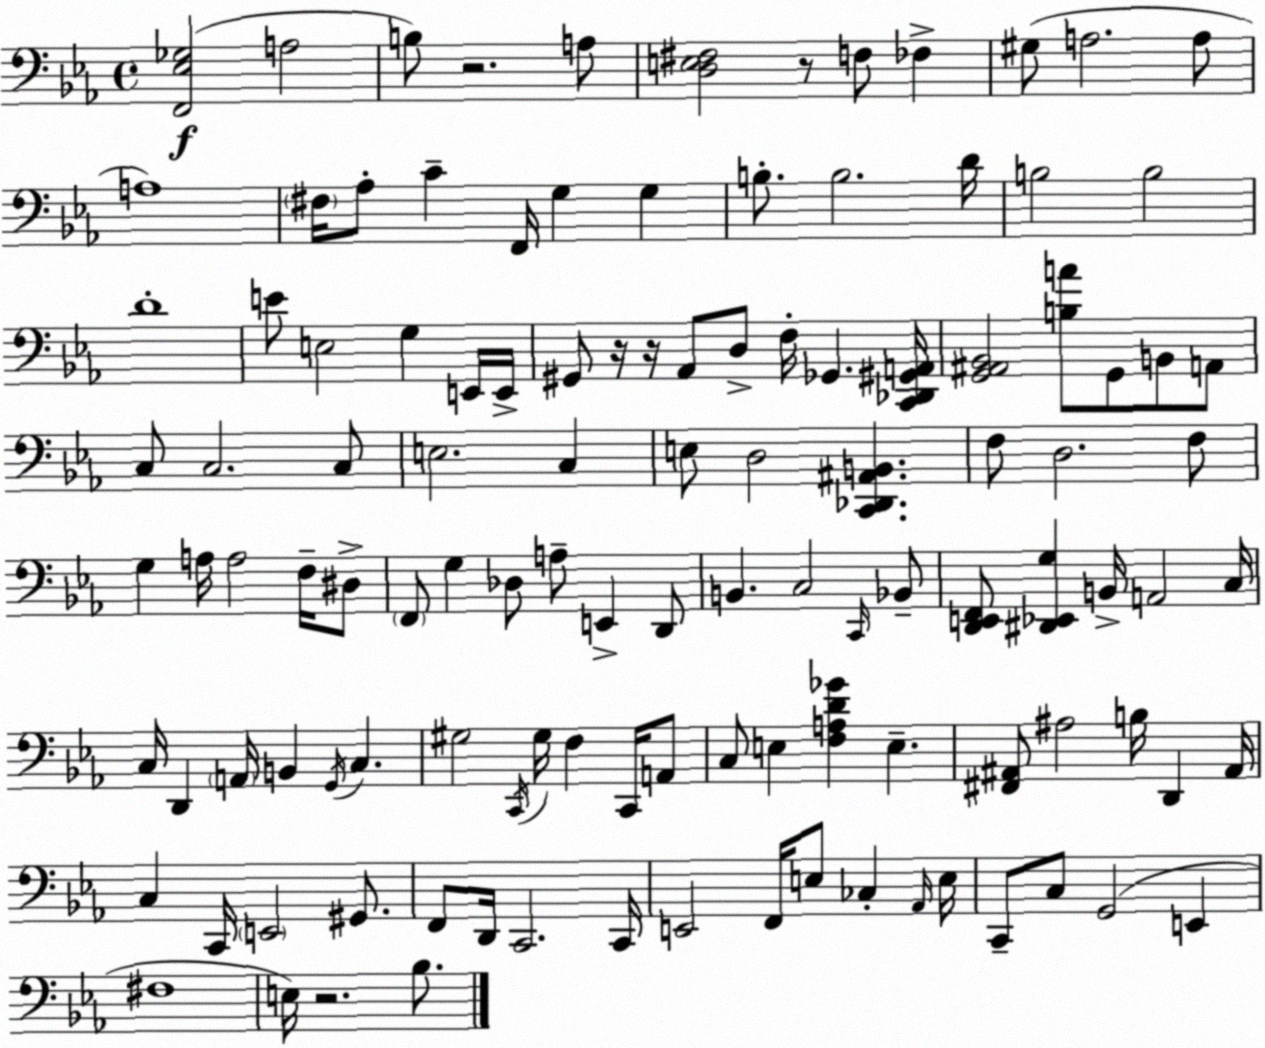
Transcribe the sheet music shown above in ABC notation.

X:1
T:
M:C
L:1/8
K:Eb clef=bass
(!f![F,,E,_G,]4 =A,4 | =B,) z6 =A, | [D,=E,^F,]4 z =F, !accent!_F,2 | (^G, =A,6 =A, |
=A,8) | ^F,/2 .A, !tenuto!C2 =F,,/2 G,2 G,2 | .=B,3/2 =B,6 D/2 | =B,4 =B,4 |
.D8 | =E =E,4 G,2 =E,,/2 !accent!=E,,/2 | ^G,, z/2 z/2 A,, !accent!D, .F,/2 _G,,3 [C,,_D,,^G,,=A,,]/2 | [G,,^A,,B,,]4 [=B,=A] G,, =B,, =A,, |
C, C,6 C, | =E,6 C,2 | =E, D,4 [C,,_D,,^A,,=B,,]3 | F, D,6 F, |
G,2 =A,/2 =A,4 !tenuto!F,/2 !accent!^D, | F,, G,2 _D, !tenuto!=A, !accent!=E,,2 =D,, | =B,,3 C,4 {C,,/2} !tenuto!_B,, | [D,,=E,,F,,] [^D,,_E,,G,]2 !accent!=B,,/2 =A,,4 C,/2 |
C,/2 D,,2 =A,,/2 =B,,2 {/G,,/2} C,3 | ^G,4 {/C,,/2} ^G,/2 F,2 C,,/2 =A,, | C, =E,2 [F,=A,D_G]2 !tenuto!=E,3 | [^F,,^A,,] ^A,4 =B,/2 D,,2 ^A,,/2 |
C,2 C,,/2 =E,,4 ^G,,3/2 | F,, D,,/2 C,,6 C,,/2 | =E,,4 F,,/2 =E, ._C,2 {A,,/2} =E,/2 | !tenuto!C,, C, (G,,4 =E,,2 |
^F,8 | =E,/2) z6 B,3/2 |]